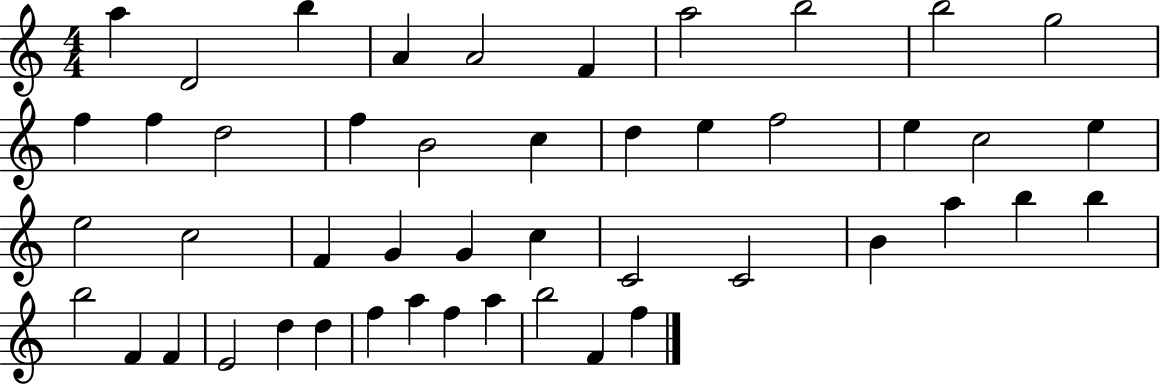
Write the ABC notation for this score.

X:1
T:
M:4/4
L:1/8
K:C
a2 D4 b2 | A2 A4 F2 | a4 b4 | b4 g4 |
f2 f2 d4 | f2 B4 c2 | d2 e2 f4 | e2 c4 e2 |
e4 c4 | F2 G2 G2 c2 | C4 C4 | B2 a2 b2 b2 |
b4 F2 F2 | E4 d2 d2 | f2 a2 f2 a2 | b4 F2 f2 |]